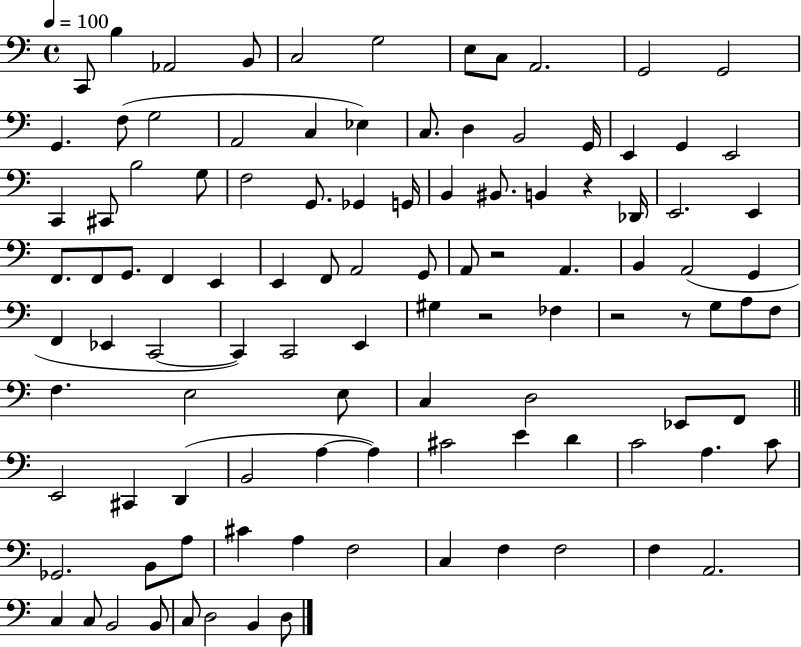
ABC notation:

X:1
T:
M:C
L:1/8
Q:1/4=100
K:C clef=bass
C,, B,2 _A,,4 B,, | C,4 G,4 | E, C, A,,6 | G,,4 G,,4 |
G,,3 (F, G,4 | A,,4 C,2 _E,2) | C,3/2 D,2 B,,4 G,,/2 | E,,2 G,,2 E,,4 |
C,,2 ^C,, B,4 G, | F,4 G,,3/2 _G,,2 =G,,/2 | B,,2 ^B,,3/2 =B,,2 z2 _D,,/2 | E,,6 E,,2 |
F,,3/2 F,, G,,3/2 F,,2 E,,2 | E,,2 F,, A,,4 G,, | A,, z4 A,,3 | B,,2 (A,,4 G,,2 |
F,,2 _E,,2 C,,4- | C,,2) C,,4 E,,2 | ^G,2 z4 _F,2 | z4 z G, A, F, |
F,3 E,4 E, | C,2 D,4 _E,, F,, ||
K:C clef=bass
E,,4 ^C,,2 (D,,2 | B,,4 A,2- A,2) | ^C4 E2 D2 | C4 A,3 C |
_G,,6 B,, A, | ^C2 A,2 F,4 | C,2 F,2 F,4 | F,2 A,,6 |
C,2 C, B,,4 B,, | C, D,4 B,,2 D, |]